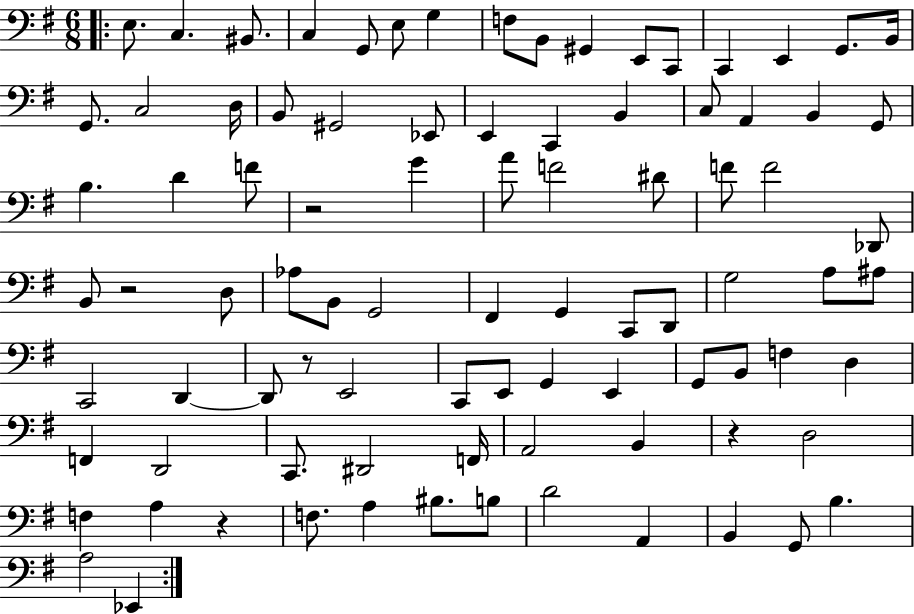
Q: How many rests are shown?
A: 5